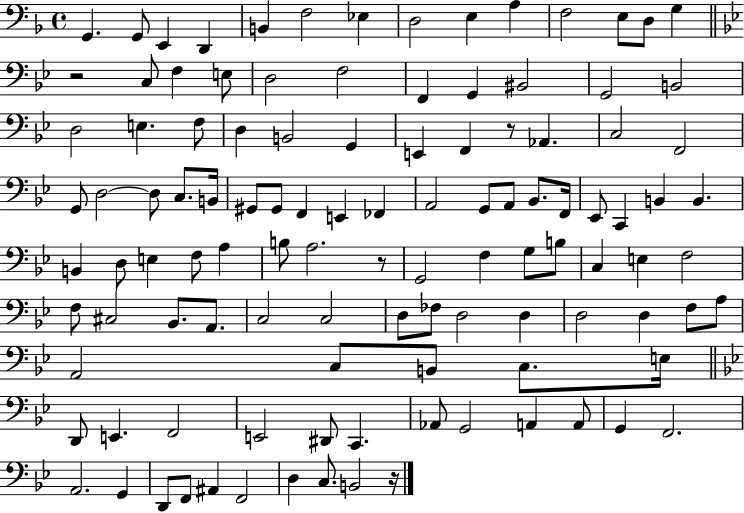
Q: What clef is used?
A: bass